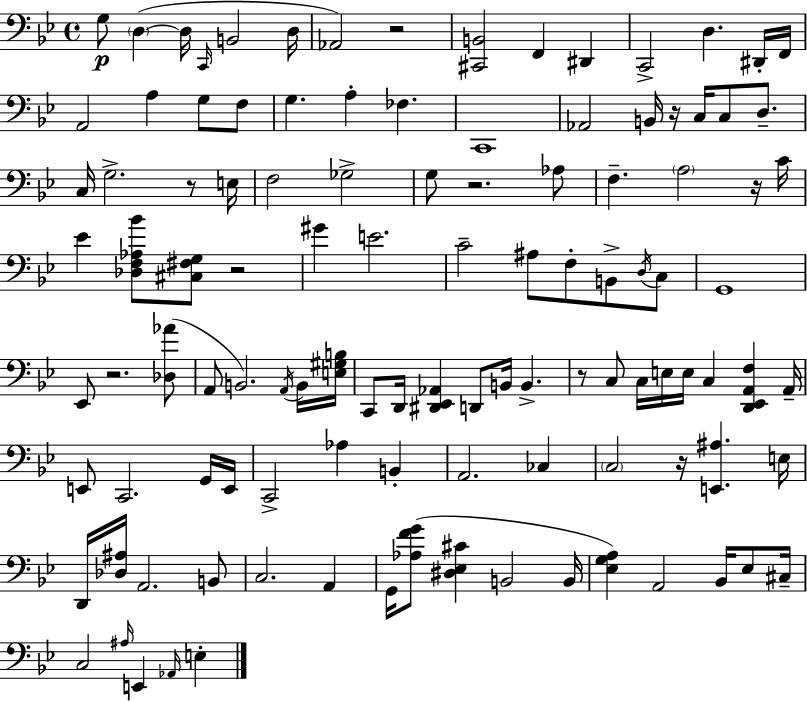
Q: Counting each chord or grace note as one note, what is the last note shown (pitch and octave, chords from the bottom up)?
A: E3